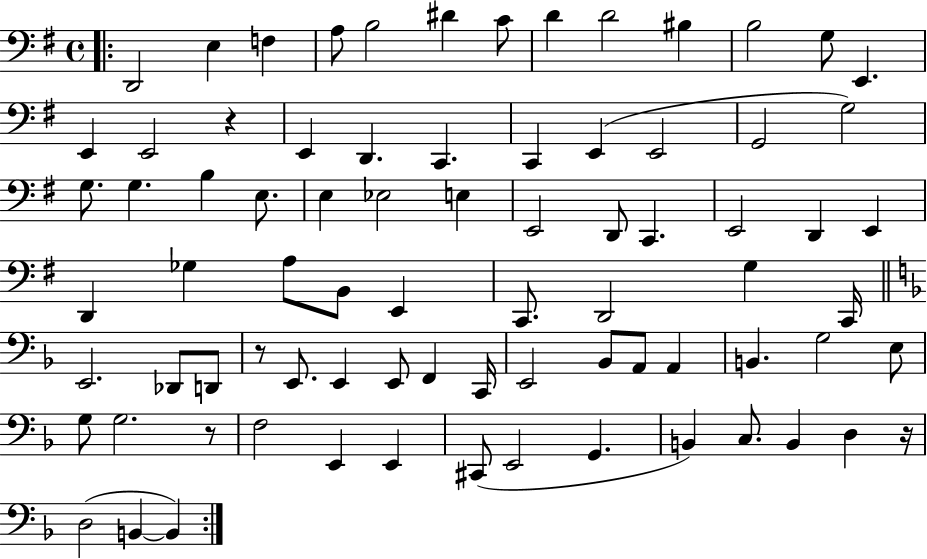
D2/h E3/q F3/q A3/e B3/h D#4/q C4/e D4/q D4/h B#3/q B3/h G3/e E2/q. E2/q E2/h R/q E2/q D2/q. C2/q. C2/q E2/q E2/h G2/h G3/h G3/e. G3/q. B3/q E3/e. E3/q Eb3/h E3/q E2/h D2/e C2/q. E2/h D2/q E2/q D2/q Gb3/q A3/e B2/e E2/q C2/e. D2/h G3/q C2/s E2/h. Db2/e D2/e R/e E2/e. E2/q E2/e F2/q C2/s E2/h Bb2/e A2/e A2/q B2/q. G3/h E3/e G3/e G3/h. R/e F3/h E2/q E2/q C#2/e E2/h G2/q. B2/q C3/e. B2/q D3/q R/s D3/h B2/q B2/q